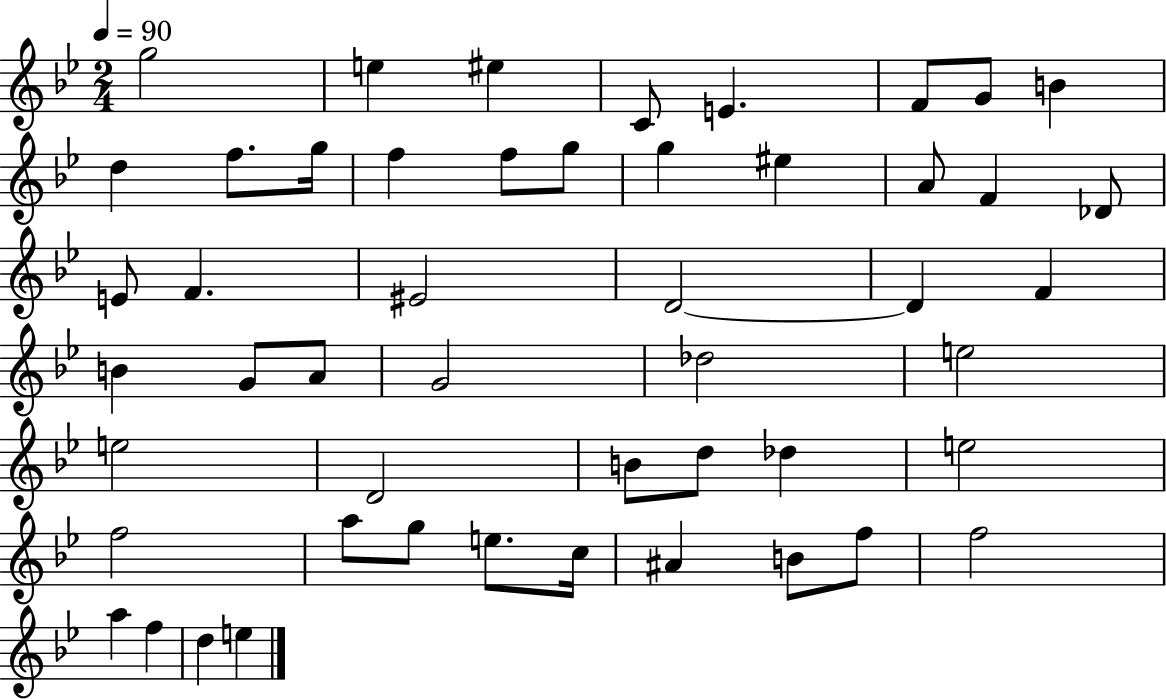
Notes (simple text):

G5/h E5/q E#5/q C4/e E4/q. F4/e G4/e B4/q D5/q F5/e. G5/s F5/q F5/e G5/e G5/q E#5/q A4/e F4/q Db4/e E4/e F4/q. E#4/h D4/h D4/q F4/q B4/q G4/e A4/e G4/h Db5/h E5/h E5/h D4/h B4/e D5/e Db5/q E5/h F5/h A5/e G5/e E5/e. C5/s A#4/q B4/e F5/e F5/h A5/q F5/q D5/q E5/q